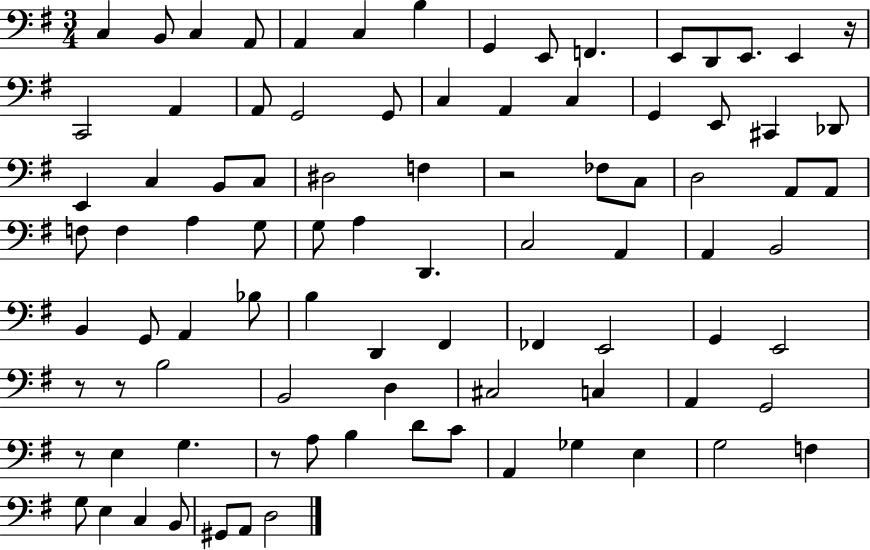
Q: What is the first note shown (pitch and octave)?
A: C3